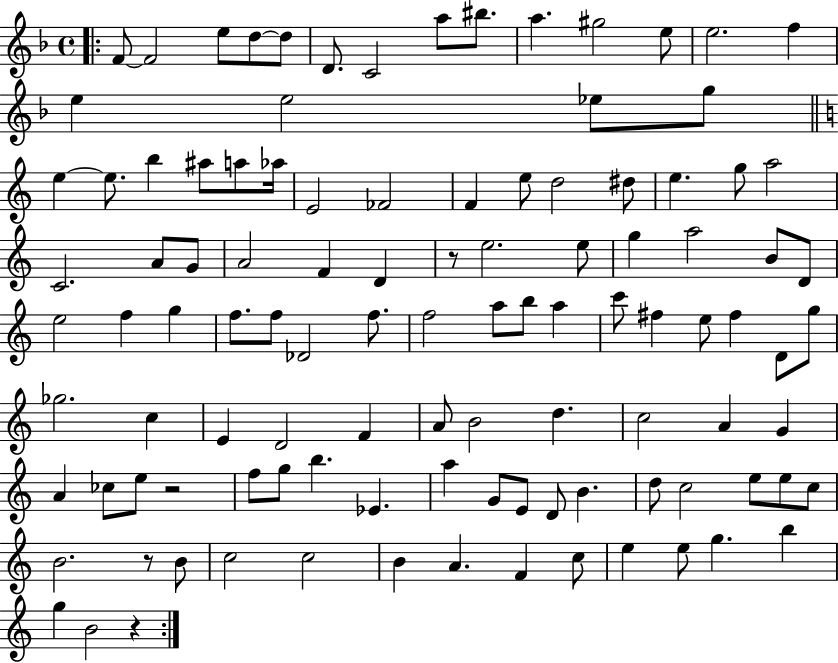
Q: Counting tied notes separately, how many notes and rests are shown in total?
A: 108